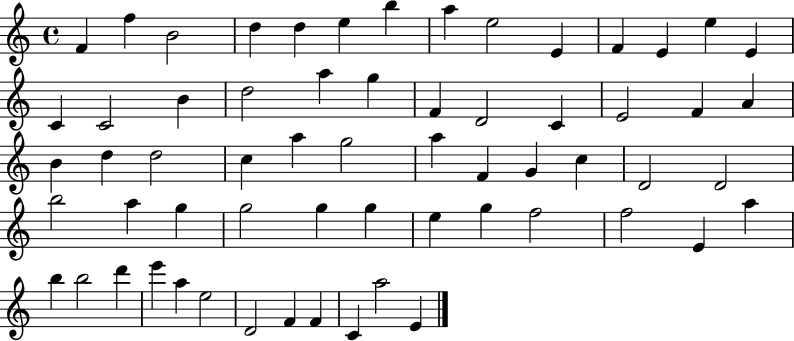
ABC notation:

X:1
T:
M:C
L:1/8
K:C
F2 f2 B4 | d2 d2 e2 b2 | a2 e4 E2 | F2 E2 e2 E2 |
C2 C4 B2 | d4 a2 g2 | F2 D4 C2 | E4 F2 A2 |
B2 d2 d4 | c2 a2 g4 | a2 F2 G2 c2 | D4 D4 |
b4 a2 g2 | g4 g2 g2 | e2 g2 f4 | f4 E2 a2 |
b2 b4 d'2 | e'2 a2 e4 | D4 F2 F2 | C2 a4 E2 |]